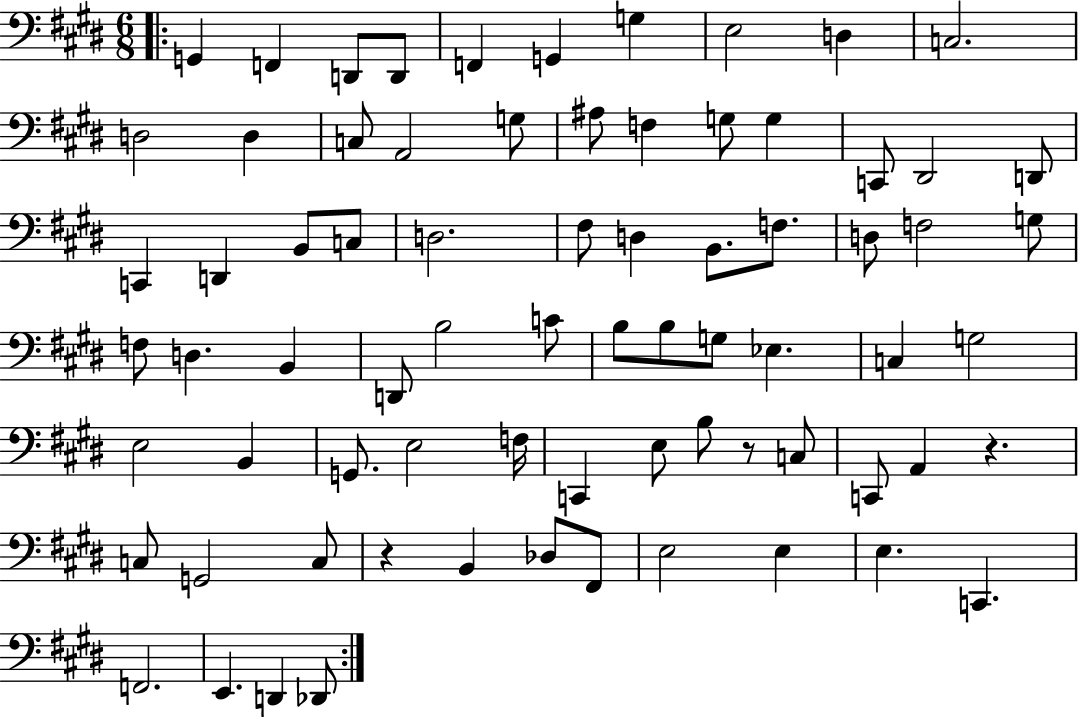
{
  \clef bass
  \numericTimeSignature
  \time 6/8
  \key e \major
  \repeat volta 2 { \bar ".|:" g,4 f,4 d,8 d,8 | f,4 g,4 g4 | e2 d4 | c2. | \break d2 d4 | c8 a,2 g8 | ais8 f4 g8 g4 | c,8 dis,2 d,8 | \break c,4 d,4 b,8 c8 | d2. | fis8 d4 b,8. f8. | d8 f2 g8 | \break f8 d4. b,4 | d,8 b2 c'8 | b8 b8 g8 ees4. | c4 g2 | \break e2 b,4 | g,8. e2 f16 | c,4 e8 b8 r8 c8 | c,8 a,4 r4. | \break c8 g,2 c8 | r4 b,4 des8 fis,8 | e2 e4 | e4. c,4. | \break f,2. | e,4. d,4 des,8 | }
}